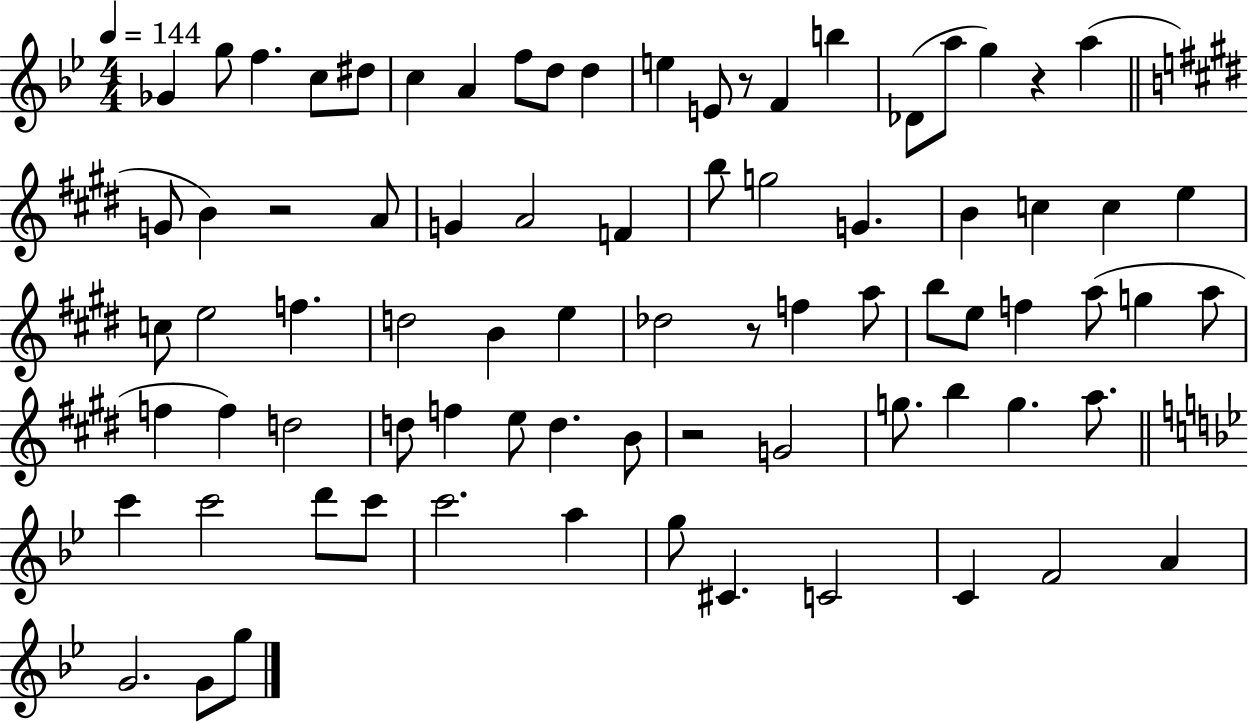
X:1
T:
M:4/4
L:1/8
Q:1/4=144
K:Bb
_G2 =g f3 c ^d | c2 A2 f d d2 | =e2 =E z F2 =b2 | (_D a g2) z2 (a2 ||
K:E
=G B2) z4 A | =G2 A4 =F2 | b =g4 =G3 | B2 =c2 =c2 e2 |
=c e4 =f3 | =d4 B2 e2 | _d4 z =f2 a | b e =f2 (a =g2 a |
=f2 =f2) =d4 | =d =f2 e =d3 B | z4 =G4 | =g3/2 b2 =g3 a3/2 ||
K:Bb
c'2 c'4 d' c' | c'6 a2 | g ^C3 =C4 | C2 F4 A2 |
G6 G g |]